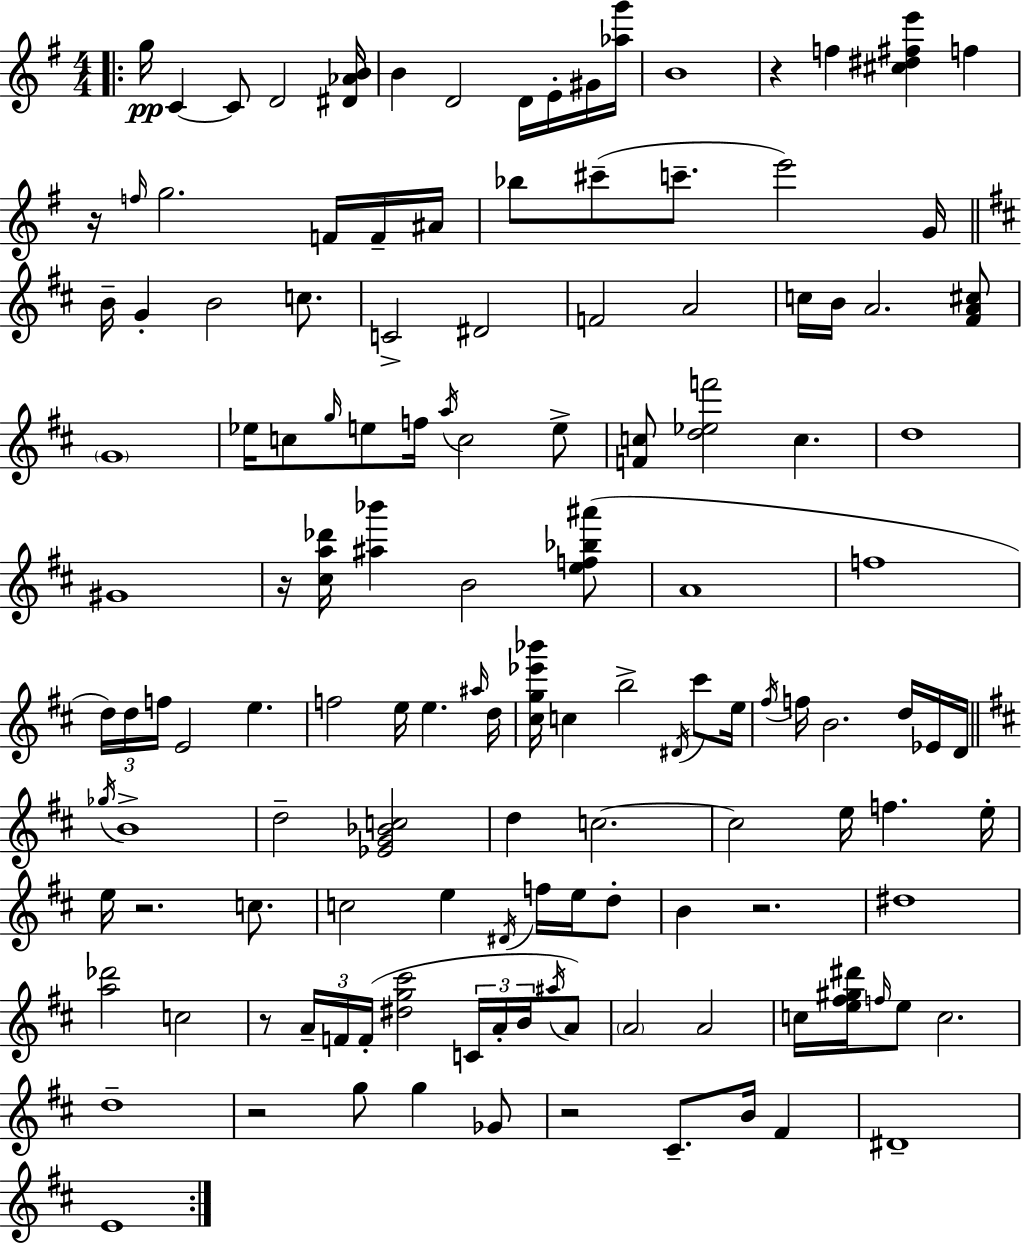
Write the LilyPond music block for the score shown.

{
  \clef treble
  \numericTimeSignature
  \time 4/4
  \key g \major
  \repeat volta 2 { \bar ".|:" g''16\pp c'4~ c'8 d'2 <dis' aes' b'>16 | b'4 d'2 d'16 e'16-. gis'16 <aes'' g'''>16 | b'1 | r4 f''4 <cis'' dis'' fis'' e'''>4 f''4 | \break r16 \grace { f''16 } g''2. f'16 f'16-- ais'16 | bes''8 cis'''8--( c'''8.-- e'''2) g'16 | \bar "||" \break \key b \minor b'16-- g'4-. b'2 c''8. | c'2-> dis'2 | f'2 a'2 | c''16 b'16 a'2. <fis' a' cis''>8 | \break \parenthesize g'1 | ees''16 c''8 \grace { g''16 } e''8 f''16 \acciaccatura { a''16 } c''2 e''8-> | <f' c''>8 <d'' ees'' f'''>2 c''4. | d''1 | \break gis'1 | r16 <cis'' a'' des'''>16 <ais'' bes'''>4 b'2 <e'' f'' bes'' ais'''>8( | a'1 | f''1 | \break \tuplet 3/2 { d''16) d''16 f''16 } e'2 e''4. | f''2 e''16 e''4. \grace { ais''16 } d''16 | <cis'' g'' ees''' bes'''>16 c''4 b''2-> \acciaccatura { dis'16 } cis'''8 e''16 | \acciaccatura { fis''16 } f''16 b'2. d''16 ees'16 d'16 | \break \bar "||" \break \key d \major \acciaccatura { ges''16 } b'1-> | d''2-- <ees' g' bes' c''>2 | d''4 c''2.~ | c''2 e''16 f''4. e''16-. | \break e''16 r2. c''8. | c''2 e''4 \acciaccatura { dis'16 } f''16 e''16 d''8-. | b'4 r2. | dis''1 | \break <a'' des'''>2 c''2 | r8 \tuplet 3/2 { a'16-- f'16 f'16-.( } <dis'' g'' cis'''>2 \tuplet 3/2 { c'16 a'16-. b'16 } \acciaccatura { ais''16 }) a'8 | \parenthesize a'2 a'2 | c''16 <e'' fis'' gis'' dis'''>16 \grace { f''16 } e''8 c''2. | \break d''1-- | r2 g''8 g''4 ges'8 | r2 cis'8.-- b'16 fis'4 | dis'1-- | \break e'1 | }
}